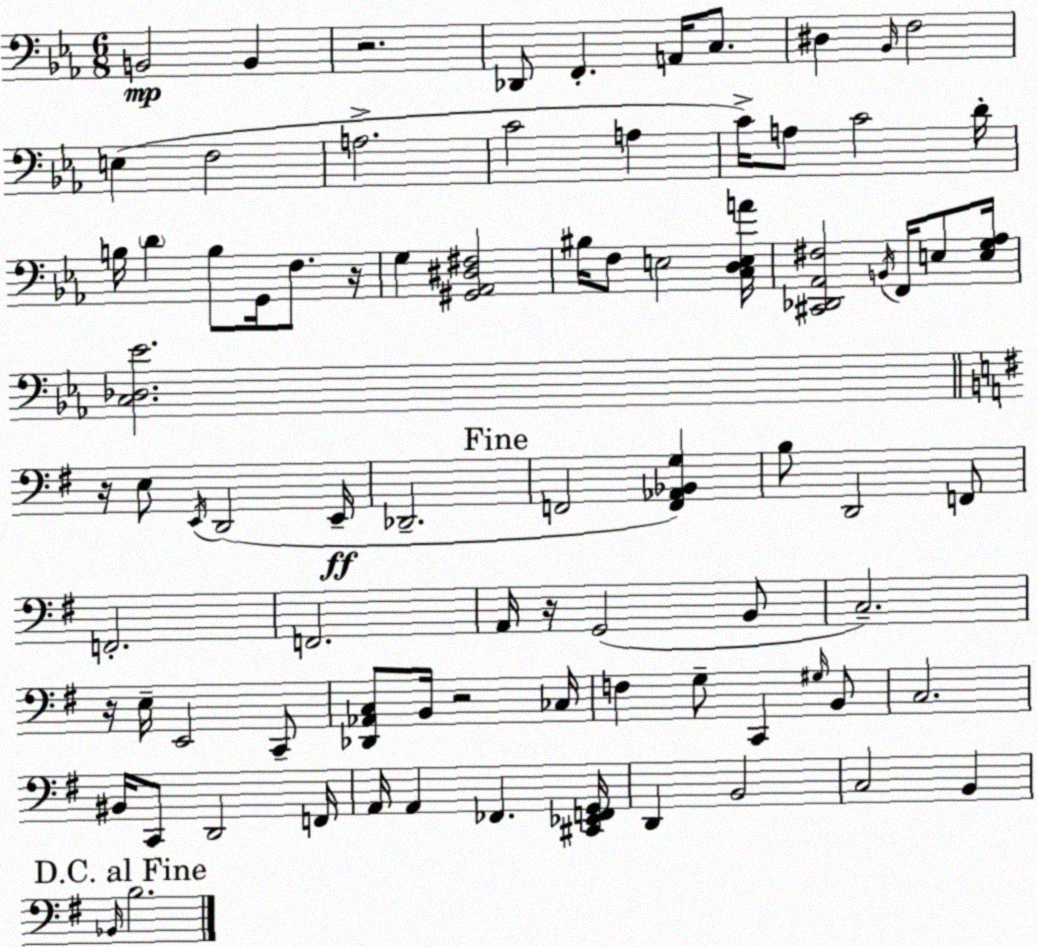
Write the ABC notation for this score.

X:1
T:
M:6/8
L:1/8
K:Eb clef=bass
!mp!=B,,4 =B,,2 | z6 | _D,, .F,,3 =A,,/2 C,3/2 | ^D,2 {B,,/2} F,4 |
(=E,2 F,4 | !accent!=A,6 | C4 =A,2 | !accent!C/2) =A, C4 .D/2 |
=B,/2 D2 =B, G,,/2 F,3/2 z/2 | G,2 [^G,,A,,^D,^F,]4 | ^B,/2 F, =E,4 [C,D,=E,=A]/2 | [^C,,_D,,A,,^F,]4 {/=B,,/2} =F,,/2 =E, [=E,G,A,]/2 |
[C,_D,E]6 ||
K:G clef=bass
z/2 E, {/E,,/2} (D,,4 !ff!!tenuto!E,,/2 | !tenuto!_D,,6 "^Fine"| =F,,4 [=F,,_A,,_B,,G,]2) | B, D,,4 =F,, |
.=F,,6 | =F,,6 | A,,/2 z/2 (G,,4 B,, | !tenuto!C,6) |
z/2 !tenuto!E,/2 E,,4 !tenuto!C,, | [_D,,_A,,C,] B,,/2 z4 _C,/2 | =F,2 !tenuto!G, C,,2 {^G,/2} B,, | C,6 |
^B,,/2 C,, D,,4 =F,,/2 | A,,/2 A,,2 _F,,3 [^C,,_E,,=F,,G,,]/2 | D,,2 B,,4 | C,4 B,,2 |
{_B,,/2} =B,6 "^D.C. al Fine"|]